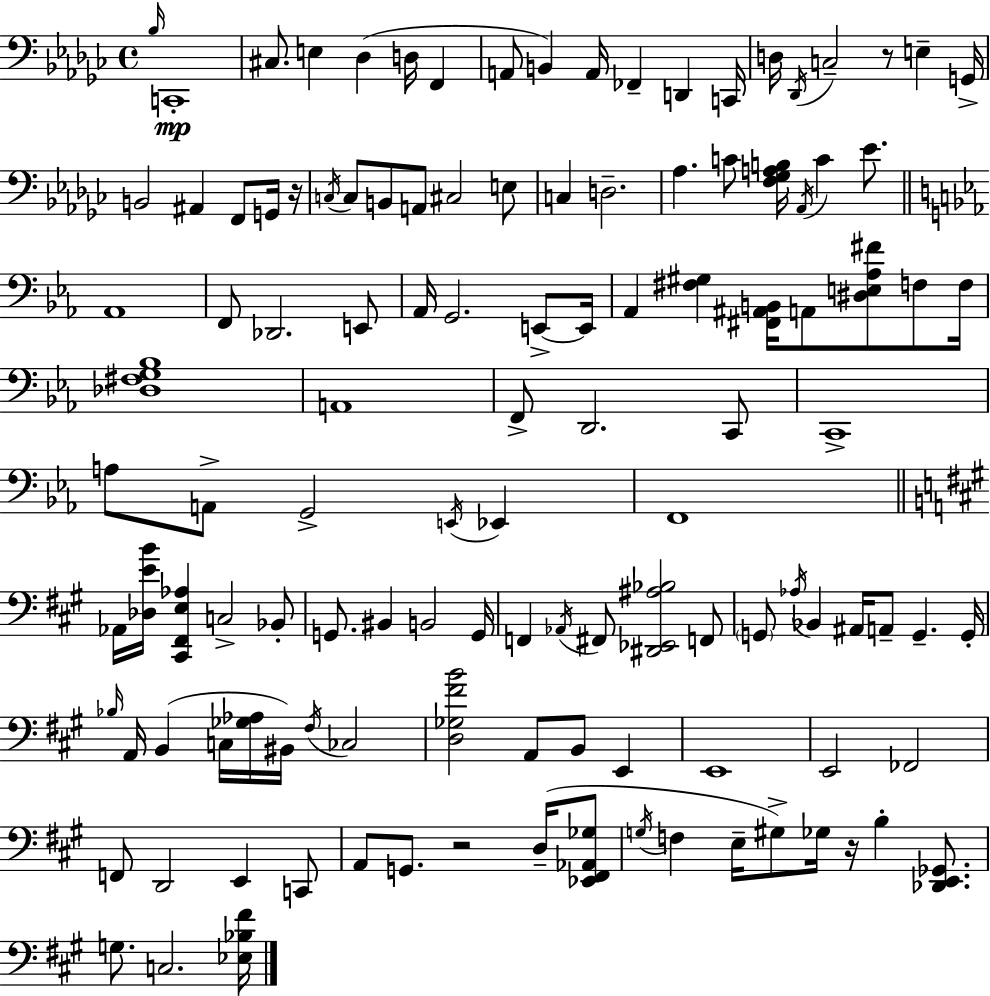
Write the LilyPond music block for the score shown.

{
  \clef bass
  \time 4/4
  \defaultTimeSignature
  \key ees \minor
  \grace { bes16 }\mp c,1-. | cis8. e4 des4( d16 f,4 | a,8 b,4) a,16 fes,4-- d,4 c,16 | d16 \acciaccatura { des,16 } c2-- r8 e4-- g,16-> | \break b,2 ais,4 f,8 g,16 r16 | \acciaccatura { c16 } c8 b,8 a,8 cis2 e8 | c4 d2.-- | aes4. c'8 <f ges a b>16 \acciaccatura { aes,16 } c'4 ees'8. | \break \bar "||" \break \key c \minor aes,1 | f,8 des,2. e,8 | aes,16 g,2. e,8->~ e,16 | aes,4 <fis gis>4 <fis, ais, b,>16 a,8 <dis e aes fis'>8 f8 f16 | \break <des fis g bes>1 | a,1 | f,8-> d,2. c,8 | c,1-> | \break a8 a,8-> g,2-> \acciaccatura { e,16 } ees,4 | f,1 | \bar "||" \break \key a \major aes,16 <des e' b'>16 <cis, fis, e aes>4 c2-> bes,8-. | g,8. bis,4 b,2 g,16 | f,4 \acciaccatura { aes,16 } fis,8 <dis, ees, ais bes>2 f,8 | \parenthesize g,8 \acciaccatura { aes16 } bes,4 ais,16 a,8-- g,4.-- g,16-. | \break \grace { bes16 } a,16 b,4( c16 <ges aes>16 bis,16) \acciaccatura { fis16 } ces2 | <d ges fis' b'>2 a,8 b,8 e,4 | e,1 | e,2 fes,2 | \break f,8 d,2 e,4 c,8 | a,8 g,8. r2 d16--( <ees, fis, aes, ges>8 | \acciaccatura { g16 } f4 e16-- gis8->) ges16 r16 b4-. <des, e, ges,>8. | g8. c2. <ees bes fis'>16 | \break \bar "|."
}